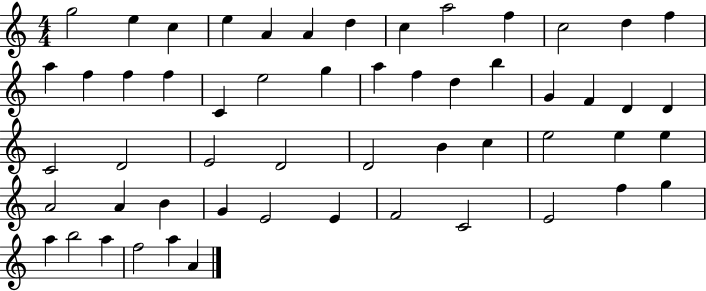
{
  \clef treble
  \numericTimeSignature
  \time 4/4
  \key c \major
  g''2 e''4 c''4 | e''4 a'4 a'4 d''4 | c''4 a''2 f''4 | c''2 d''4 f''4 | \break a''4 f''4 f''4 f''4 | c'4 e''2 g''4 | a''4 f''4 d''4 b''4 | g'4 f'4 d'4 d'4 | \break c'2 d'2 | e'2 d'2 | d'2 b'4 c''4 | e''2 e''4 e''4 | \break a'2 a'4 b'4 | g'4 e'2 e'4 | f'2 c'2 | e'2 f''4 g''4 | \break a''4 b''2 a''4 | f''2 a''4 a'4 | \bar "|."
}